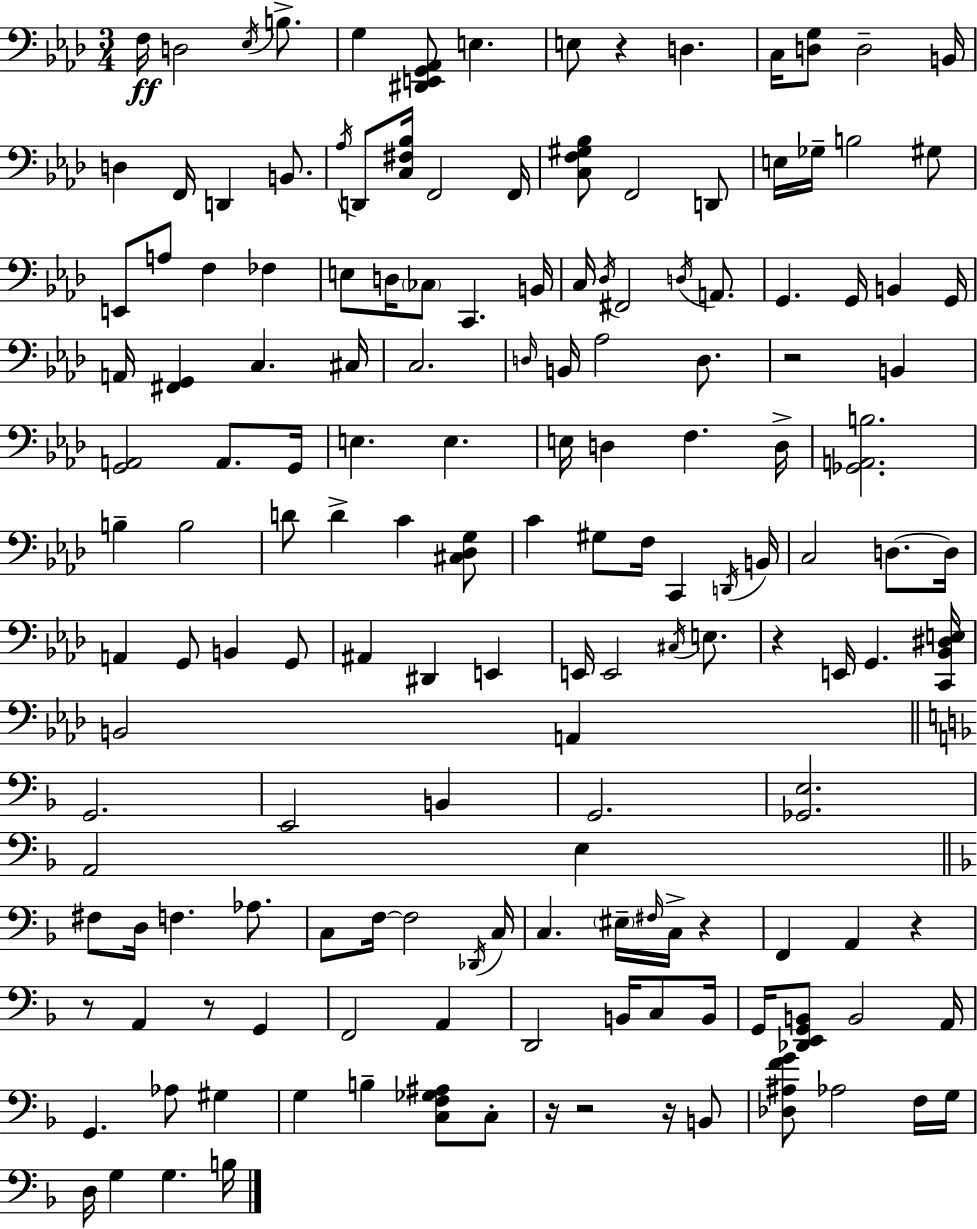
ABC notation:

X:1
T:
M:3/4
L:1/8
K:Fm clef=bass
!ff!F,/2 =D,4 {/E,/2} !accent!=B,3/2 | G,2 [^D,,=E,,G,,A,,] =E,3 | =E, z2 =D,3 | C,/2 [=D,G,] !tenuto!=D,4 =B,,/2 |
=D,2 F,,/2 =D,,2 =B,,3/2 | {/A,/2} =D,, [C,^F,B,]/2 =F,,4 =F,,/2 | [C,F,^G,B,] F,,4 =D,, | =E,/2 !tenuto!_G,/2 =B,4 ^G, |
=E,, =A, F,2 _F,2 | =E, =D,/2 _C, =C,,3 =B,,/2 | C,/2 {/D,/2} ^F,,4 {/=D,/2} =A,,3/2 | G,,3 G,,/2 =B,,2 G,,/2 |
=A,,/2 [^F,,G,,]2 C,3 ^C,/2 | C,6 | {=D,/2} =B,,/2 A,4 =D,3/2 | z4 =B,,2 |
[G,,=A,,]4 =A,,3/2 G,,/2 | =E,3 =E,3 | =E,/2 =D,2 F,3 !accent!=D,/2 | [_G,,=A,,=B,]6 |
!tenuto!=B,2 =B,4 | =D !accent!=D2 C2 [^C,_D,G,] | C2 ^G, F,/2 C,,2 {/=D,,/2} =B,,/2 | C,4 =D,3/2- =D,/2 |
=A,,2 G,, =B,,2 G,, | ^A,,2 ^D,,2 =E,,2 | =E,,/2 =E,,4 {/^C,/2} =E,3/2 | z2 =E,,/2 G,,3 [C,,B,,^D,=E,]/2 |
=B,,4 =A,,2 ||
K:F clef=bass
G,,6 | E,,4 =B,,2 | G,,6 | [_G,,E,]6 |
A,,4 E,2 ||
K:F clef=bass
^F, D,/2 =F,3 _A,3/2 | C, F,/2- F,4 {/_D,,/2} C,/2 | C,3 !tenuto!^E,/2 {^F,/2} !accent!C,/2 z2 | F,,2 A,,2 z2 |
z A,,2 z G,,2 | F,,4 A,,2 | D,,4 =B,,/2 C, =B,,/2 | G,,/2 [_D,,E,,G,,=B,,] =B,,4 A,,/2 |
G,,3 _A, ^G,2 | G,2 !tenuto!=B,2 [C,F,_G,^A,] .C, | z/2 z4 z/2 =B,, | [_D,^A,FG] _A,4 F,/2 G,/2 |
D,/2 G,2 G,3 =B,/2 |]